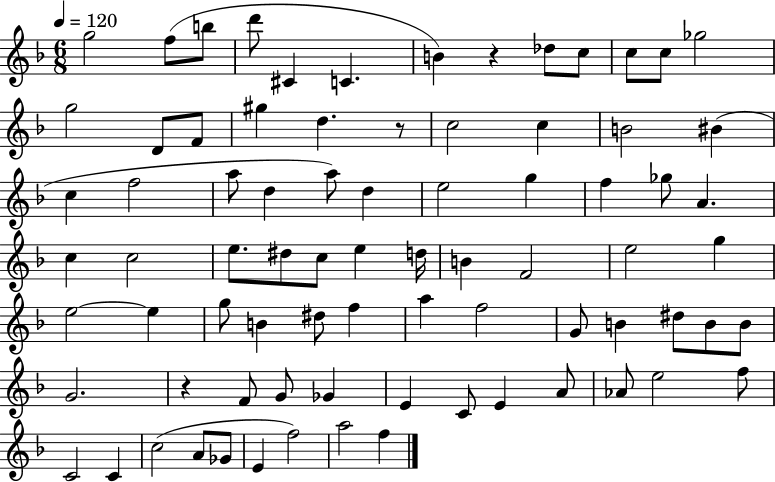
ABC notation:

X:1
T:
M:6/8
L:1/8
Q:1/4=120
K:F
g4 (f =b | d' ^C2 =C3 | =B2) z2 _d c | c c _g4 |
g4 D F | ^g2 d3 z | c4 c2 | =B4 (^B2 |
c2 f4 | a d2 a) d2 | e4 g2 | f2 _g A3 |
c2 c4 | e3/2 ^d c e2 =d/2 | =B2 F4 | e4 g2 |
e4- e2 | g =B2 ^d f2 | a2 f4 | G =B2 ^d =B =B |
G6 | z2 F G _G2 | E2 C E2 A | _A e4 f |
C4 C2 | (c4 A _G | E2 f4) | a4 f2 |]